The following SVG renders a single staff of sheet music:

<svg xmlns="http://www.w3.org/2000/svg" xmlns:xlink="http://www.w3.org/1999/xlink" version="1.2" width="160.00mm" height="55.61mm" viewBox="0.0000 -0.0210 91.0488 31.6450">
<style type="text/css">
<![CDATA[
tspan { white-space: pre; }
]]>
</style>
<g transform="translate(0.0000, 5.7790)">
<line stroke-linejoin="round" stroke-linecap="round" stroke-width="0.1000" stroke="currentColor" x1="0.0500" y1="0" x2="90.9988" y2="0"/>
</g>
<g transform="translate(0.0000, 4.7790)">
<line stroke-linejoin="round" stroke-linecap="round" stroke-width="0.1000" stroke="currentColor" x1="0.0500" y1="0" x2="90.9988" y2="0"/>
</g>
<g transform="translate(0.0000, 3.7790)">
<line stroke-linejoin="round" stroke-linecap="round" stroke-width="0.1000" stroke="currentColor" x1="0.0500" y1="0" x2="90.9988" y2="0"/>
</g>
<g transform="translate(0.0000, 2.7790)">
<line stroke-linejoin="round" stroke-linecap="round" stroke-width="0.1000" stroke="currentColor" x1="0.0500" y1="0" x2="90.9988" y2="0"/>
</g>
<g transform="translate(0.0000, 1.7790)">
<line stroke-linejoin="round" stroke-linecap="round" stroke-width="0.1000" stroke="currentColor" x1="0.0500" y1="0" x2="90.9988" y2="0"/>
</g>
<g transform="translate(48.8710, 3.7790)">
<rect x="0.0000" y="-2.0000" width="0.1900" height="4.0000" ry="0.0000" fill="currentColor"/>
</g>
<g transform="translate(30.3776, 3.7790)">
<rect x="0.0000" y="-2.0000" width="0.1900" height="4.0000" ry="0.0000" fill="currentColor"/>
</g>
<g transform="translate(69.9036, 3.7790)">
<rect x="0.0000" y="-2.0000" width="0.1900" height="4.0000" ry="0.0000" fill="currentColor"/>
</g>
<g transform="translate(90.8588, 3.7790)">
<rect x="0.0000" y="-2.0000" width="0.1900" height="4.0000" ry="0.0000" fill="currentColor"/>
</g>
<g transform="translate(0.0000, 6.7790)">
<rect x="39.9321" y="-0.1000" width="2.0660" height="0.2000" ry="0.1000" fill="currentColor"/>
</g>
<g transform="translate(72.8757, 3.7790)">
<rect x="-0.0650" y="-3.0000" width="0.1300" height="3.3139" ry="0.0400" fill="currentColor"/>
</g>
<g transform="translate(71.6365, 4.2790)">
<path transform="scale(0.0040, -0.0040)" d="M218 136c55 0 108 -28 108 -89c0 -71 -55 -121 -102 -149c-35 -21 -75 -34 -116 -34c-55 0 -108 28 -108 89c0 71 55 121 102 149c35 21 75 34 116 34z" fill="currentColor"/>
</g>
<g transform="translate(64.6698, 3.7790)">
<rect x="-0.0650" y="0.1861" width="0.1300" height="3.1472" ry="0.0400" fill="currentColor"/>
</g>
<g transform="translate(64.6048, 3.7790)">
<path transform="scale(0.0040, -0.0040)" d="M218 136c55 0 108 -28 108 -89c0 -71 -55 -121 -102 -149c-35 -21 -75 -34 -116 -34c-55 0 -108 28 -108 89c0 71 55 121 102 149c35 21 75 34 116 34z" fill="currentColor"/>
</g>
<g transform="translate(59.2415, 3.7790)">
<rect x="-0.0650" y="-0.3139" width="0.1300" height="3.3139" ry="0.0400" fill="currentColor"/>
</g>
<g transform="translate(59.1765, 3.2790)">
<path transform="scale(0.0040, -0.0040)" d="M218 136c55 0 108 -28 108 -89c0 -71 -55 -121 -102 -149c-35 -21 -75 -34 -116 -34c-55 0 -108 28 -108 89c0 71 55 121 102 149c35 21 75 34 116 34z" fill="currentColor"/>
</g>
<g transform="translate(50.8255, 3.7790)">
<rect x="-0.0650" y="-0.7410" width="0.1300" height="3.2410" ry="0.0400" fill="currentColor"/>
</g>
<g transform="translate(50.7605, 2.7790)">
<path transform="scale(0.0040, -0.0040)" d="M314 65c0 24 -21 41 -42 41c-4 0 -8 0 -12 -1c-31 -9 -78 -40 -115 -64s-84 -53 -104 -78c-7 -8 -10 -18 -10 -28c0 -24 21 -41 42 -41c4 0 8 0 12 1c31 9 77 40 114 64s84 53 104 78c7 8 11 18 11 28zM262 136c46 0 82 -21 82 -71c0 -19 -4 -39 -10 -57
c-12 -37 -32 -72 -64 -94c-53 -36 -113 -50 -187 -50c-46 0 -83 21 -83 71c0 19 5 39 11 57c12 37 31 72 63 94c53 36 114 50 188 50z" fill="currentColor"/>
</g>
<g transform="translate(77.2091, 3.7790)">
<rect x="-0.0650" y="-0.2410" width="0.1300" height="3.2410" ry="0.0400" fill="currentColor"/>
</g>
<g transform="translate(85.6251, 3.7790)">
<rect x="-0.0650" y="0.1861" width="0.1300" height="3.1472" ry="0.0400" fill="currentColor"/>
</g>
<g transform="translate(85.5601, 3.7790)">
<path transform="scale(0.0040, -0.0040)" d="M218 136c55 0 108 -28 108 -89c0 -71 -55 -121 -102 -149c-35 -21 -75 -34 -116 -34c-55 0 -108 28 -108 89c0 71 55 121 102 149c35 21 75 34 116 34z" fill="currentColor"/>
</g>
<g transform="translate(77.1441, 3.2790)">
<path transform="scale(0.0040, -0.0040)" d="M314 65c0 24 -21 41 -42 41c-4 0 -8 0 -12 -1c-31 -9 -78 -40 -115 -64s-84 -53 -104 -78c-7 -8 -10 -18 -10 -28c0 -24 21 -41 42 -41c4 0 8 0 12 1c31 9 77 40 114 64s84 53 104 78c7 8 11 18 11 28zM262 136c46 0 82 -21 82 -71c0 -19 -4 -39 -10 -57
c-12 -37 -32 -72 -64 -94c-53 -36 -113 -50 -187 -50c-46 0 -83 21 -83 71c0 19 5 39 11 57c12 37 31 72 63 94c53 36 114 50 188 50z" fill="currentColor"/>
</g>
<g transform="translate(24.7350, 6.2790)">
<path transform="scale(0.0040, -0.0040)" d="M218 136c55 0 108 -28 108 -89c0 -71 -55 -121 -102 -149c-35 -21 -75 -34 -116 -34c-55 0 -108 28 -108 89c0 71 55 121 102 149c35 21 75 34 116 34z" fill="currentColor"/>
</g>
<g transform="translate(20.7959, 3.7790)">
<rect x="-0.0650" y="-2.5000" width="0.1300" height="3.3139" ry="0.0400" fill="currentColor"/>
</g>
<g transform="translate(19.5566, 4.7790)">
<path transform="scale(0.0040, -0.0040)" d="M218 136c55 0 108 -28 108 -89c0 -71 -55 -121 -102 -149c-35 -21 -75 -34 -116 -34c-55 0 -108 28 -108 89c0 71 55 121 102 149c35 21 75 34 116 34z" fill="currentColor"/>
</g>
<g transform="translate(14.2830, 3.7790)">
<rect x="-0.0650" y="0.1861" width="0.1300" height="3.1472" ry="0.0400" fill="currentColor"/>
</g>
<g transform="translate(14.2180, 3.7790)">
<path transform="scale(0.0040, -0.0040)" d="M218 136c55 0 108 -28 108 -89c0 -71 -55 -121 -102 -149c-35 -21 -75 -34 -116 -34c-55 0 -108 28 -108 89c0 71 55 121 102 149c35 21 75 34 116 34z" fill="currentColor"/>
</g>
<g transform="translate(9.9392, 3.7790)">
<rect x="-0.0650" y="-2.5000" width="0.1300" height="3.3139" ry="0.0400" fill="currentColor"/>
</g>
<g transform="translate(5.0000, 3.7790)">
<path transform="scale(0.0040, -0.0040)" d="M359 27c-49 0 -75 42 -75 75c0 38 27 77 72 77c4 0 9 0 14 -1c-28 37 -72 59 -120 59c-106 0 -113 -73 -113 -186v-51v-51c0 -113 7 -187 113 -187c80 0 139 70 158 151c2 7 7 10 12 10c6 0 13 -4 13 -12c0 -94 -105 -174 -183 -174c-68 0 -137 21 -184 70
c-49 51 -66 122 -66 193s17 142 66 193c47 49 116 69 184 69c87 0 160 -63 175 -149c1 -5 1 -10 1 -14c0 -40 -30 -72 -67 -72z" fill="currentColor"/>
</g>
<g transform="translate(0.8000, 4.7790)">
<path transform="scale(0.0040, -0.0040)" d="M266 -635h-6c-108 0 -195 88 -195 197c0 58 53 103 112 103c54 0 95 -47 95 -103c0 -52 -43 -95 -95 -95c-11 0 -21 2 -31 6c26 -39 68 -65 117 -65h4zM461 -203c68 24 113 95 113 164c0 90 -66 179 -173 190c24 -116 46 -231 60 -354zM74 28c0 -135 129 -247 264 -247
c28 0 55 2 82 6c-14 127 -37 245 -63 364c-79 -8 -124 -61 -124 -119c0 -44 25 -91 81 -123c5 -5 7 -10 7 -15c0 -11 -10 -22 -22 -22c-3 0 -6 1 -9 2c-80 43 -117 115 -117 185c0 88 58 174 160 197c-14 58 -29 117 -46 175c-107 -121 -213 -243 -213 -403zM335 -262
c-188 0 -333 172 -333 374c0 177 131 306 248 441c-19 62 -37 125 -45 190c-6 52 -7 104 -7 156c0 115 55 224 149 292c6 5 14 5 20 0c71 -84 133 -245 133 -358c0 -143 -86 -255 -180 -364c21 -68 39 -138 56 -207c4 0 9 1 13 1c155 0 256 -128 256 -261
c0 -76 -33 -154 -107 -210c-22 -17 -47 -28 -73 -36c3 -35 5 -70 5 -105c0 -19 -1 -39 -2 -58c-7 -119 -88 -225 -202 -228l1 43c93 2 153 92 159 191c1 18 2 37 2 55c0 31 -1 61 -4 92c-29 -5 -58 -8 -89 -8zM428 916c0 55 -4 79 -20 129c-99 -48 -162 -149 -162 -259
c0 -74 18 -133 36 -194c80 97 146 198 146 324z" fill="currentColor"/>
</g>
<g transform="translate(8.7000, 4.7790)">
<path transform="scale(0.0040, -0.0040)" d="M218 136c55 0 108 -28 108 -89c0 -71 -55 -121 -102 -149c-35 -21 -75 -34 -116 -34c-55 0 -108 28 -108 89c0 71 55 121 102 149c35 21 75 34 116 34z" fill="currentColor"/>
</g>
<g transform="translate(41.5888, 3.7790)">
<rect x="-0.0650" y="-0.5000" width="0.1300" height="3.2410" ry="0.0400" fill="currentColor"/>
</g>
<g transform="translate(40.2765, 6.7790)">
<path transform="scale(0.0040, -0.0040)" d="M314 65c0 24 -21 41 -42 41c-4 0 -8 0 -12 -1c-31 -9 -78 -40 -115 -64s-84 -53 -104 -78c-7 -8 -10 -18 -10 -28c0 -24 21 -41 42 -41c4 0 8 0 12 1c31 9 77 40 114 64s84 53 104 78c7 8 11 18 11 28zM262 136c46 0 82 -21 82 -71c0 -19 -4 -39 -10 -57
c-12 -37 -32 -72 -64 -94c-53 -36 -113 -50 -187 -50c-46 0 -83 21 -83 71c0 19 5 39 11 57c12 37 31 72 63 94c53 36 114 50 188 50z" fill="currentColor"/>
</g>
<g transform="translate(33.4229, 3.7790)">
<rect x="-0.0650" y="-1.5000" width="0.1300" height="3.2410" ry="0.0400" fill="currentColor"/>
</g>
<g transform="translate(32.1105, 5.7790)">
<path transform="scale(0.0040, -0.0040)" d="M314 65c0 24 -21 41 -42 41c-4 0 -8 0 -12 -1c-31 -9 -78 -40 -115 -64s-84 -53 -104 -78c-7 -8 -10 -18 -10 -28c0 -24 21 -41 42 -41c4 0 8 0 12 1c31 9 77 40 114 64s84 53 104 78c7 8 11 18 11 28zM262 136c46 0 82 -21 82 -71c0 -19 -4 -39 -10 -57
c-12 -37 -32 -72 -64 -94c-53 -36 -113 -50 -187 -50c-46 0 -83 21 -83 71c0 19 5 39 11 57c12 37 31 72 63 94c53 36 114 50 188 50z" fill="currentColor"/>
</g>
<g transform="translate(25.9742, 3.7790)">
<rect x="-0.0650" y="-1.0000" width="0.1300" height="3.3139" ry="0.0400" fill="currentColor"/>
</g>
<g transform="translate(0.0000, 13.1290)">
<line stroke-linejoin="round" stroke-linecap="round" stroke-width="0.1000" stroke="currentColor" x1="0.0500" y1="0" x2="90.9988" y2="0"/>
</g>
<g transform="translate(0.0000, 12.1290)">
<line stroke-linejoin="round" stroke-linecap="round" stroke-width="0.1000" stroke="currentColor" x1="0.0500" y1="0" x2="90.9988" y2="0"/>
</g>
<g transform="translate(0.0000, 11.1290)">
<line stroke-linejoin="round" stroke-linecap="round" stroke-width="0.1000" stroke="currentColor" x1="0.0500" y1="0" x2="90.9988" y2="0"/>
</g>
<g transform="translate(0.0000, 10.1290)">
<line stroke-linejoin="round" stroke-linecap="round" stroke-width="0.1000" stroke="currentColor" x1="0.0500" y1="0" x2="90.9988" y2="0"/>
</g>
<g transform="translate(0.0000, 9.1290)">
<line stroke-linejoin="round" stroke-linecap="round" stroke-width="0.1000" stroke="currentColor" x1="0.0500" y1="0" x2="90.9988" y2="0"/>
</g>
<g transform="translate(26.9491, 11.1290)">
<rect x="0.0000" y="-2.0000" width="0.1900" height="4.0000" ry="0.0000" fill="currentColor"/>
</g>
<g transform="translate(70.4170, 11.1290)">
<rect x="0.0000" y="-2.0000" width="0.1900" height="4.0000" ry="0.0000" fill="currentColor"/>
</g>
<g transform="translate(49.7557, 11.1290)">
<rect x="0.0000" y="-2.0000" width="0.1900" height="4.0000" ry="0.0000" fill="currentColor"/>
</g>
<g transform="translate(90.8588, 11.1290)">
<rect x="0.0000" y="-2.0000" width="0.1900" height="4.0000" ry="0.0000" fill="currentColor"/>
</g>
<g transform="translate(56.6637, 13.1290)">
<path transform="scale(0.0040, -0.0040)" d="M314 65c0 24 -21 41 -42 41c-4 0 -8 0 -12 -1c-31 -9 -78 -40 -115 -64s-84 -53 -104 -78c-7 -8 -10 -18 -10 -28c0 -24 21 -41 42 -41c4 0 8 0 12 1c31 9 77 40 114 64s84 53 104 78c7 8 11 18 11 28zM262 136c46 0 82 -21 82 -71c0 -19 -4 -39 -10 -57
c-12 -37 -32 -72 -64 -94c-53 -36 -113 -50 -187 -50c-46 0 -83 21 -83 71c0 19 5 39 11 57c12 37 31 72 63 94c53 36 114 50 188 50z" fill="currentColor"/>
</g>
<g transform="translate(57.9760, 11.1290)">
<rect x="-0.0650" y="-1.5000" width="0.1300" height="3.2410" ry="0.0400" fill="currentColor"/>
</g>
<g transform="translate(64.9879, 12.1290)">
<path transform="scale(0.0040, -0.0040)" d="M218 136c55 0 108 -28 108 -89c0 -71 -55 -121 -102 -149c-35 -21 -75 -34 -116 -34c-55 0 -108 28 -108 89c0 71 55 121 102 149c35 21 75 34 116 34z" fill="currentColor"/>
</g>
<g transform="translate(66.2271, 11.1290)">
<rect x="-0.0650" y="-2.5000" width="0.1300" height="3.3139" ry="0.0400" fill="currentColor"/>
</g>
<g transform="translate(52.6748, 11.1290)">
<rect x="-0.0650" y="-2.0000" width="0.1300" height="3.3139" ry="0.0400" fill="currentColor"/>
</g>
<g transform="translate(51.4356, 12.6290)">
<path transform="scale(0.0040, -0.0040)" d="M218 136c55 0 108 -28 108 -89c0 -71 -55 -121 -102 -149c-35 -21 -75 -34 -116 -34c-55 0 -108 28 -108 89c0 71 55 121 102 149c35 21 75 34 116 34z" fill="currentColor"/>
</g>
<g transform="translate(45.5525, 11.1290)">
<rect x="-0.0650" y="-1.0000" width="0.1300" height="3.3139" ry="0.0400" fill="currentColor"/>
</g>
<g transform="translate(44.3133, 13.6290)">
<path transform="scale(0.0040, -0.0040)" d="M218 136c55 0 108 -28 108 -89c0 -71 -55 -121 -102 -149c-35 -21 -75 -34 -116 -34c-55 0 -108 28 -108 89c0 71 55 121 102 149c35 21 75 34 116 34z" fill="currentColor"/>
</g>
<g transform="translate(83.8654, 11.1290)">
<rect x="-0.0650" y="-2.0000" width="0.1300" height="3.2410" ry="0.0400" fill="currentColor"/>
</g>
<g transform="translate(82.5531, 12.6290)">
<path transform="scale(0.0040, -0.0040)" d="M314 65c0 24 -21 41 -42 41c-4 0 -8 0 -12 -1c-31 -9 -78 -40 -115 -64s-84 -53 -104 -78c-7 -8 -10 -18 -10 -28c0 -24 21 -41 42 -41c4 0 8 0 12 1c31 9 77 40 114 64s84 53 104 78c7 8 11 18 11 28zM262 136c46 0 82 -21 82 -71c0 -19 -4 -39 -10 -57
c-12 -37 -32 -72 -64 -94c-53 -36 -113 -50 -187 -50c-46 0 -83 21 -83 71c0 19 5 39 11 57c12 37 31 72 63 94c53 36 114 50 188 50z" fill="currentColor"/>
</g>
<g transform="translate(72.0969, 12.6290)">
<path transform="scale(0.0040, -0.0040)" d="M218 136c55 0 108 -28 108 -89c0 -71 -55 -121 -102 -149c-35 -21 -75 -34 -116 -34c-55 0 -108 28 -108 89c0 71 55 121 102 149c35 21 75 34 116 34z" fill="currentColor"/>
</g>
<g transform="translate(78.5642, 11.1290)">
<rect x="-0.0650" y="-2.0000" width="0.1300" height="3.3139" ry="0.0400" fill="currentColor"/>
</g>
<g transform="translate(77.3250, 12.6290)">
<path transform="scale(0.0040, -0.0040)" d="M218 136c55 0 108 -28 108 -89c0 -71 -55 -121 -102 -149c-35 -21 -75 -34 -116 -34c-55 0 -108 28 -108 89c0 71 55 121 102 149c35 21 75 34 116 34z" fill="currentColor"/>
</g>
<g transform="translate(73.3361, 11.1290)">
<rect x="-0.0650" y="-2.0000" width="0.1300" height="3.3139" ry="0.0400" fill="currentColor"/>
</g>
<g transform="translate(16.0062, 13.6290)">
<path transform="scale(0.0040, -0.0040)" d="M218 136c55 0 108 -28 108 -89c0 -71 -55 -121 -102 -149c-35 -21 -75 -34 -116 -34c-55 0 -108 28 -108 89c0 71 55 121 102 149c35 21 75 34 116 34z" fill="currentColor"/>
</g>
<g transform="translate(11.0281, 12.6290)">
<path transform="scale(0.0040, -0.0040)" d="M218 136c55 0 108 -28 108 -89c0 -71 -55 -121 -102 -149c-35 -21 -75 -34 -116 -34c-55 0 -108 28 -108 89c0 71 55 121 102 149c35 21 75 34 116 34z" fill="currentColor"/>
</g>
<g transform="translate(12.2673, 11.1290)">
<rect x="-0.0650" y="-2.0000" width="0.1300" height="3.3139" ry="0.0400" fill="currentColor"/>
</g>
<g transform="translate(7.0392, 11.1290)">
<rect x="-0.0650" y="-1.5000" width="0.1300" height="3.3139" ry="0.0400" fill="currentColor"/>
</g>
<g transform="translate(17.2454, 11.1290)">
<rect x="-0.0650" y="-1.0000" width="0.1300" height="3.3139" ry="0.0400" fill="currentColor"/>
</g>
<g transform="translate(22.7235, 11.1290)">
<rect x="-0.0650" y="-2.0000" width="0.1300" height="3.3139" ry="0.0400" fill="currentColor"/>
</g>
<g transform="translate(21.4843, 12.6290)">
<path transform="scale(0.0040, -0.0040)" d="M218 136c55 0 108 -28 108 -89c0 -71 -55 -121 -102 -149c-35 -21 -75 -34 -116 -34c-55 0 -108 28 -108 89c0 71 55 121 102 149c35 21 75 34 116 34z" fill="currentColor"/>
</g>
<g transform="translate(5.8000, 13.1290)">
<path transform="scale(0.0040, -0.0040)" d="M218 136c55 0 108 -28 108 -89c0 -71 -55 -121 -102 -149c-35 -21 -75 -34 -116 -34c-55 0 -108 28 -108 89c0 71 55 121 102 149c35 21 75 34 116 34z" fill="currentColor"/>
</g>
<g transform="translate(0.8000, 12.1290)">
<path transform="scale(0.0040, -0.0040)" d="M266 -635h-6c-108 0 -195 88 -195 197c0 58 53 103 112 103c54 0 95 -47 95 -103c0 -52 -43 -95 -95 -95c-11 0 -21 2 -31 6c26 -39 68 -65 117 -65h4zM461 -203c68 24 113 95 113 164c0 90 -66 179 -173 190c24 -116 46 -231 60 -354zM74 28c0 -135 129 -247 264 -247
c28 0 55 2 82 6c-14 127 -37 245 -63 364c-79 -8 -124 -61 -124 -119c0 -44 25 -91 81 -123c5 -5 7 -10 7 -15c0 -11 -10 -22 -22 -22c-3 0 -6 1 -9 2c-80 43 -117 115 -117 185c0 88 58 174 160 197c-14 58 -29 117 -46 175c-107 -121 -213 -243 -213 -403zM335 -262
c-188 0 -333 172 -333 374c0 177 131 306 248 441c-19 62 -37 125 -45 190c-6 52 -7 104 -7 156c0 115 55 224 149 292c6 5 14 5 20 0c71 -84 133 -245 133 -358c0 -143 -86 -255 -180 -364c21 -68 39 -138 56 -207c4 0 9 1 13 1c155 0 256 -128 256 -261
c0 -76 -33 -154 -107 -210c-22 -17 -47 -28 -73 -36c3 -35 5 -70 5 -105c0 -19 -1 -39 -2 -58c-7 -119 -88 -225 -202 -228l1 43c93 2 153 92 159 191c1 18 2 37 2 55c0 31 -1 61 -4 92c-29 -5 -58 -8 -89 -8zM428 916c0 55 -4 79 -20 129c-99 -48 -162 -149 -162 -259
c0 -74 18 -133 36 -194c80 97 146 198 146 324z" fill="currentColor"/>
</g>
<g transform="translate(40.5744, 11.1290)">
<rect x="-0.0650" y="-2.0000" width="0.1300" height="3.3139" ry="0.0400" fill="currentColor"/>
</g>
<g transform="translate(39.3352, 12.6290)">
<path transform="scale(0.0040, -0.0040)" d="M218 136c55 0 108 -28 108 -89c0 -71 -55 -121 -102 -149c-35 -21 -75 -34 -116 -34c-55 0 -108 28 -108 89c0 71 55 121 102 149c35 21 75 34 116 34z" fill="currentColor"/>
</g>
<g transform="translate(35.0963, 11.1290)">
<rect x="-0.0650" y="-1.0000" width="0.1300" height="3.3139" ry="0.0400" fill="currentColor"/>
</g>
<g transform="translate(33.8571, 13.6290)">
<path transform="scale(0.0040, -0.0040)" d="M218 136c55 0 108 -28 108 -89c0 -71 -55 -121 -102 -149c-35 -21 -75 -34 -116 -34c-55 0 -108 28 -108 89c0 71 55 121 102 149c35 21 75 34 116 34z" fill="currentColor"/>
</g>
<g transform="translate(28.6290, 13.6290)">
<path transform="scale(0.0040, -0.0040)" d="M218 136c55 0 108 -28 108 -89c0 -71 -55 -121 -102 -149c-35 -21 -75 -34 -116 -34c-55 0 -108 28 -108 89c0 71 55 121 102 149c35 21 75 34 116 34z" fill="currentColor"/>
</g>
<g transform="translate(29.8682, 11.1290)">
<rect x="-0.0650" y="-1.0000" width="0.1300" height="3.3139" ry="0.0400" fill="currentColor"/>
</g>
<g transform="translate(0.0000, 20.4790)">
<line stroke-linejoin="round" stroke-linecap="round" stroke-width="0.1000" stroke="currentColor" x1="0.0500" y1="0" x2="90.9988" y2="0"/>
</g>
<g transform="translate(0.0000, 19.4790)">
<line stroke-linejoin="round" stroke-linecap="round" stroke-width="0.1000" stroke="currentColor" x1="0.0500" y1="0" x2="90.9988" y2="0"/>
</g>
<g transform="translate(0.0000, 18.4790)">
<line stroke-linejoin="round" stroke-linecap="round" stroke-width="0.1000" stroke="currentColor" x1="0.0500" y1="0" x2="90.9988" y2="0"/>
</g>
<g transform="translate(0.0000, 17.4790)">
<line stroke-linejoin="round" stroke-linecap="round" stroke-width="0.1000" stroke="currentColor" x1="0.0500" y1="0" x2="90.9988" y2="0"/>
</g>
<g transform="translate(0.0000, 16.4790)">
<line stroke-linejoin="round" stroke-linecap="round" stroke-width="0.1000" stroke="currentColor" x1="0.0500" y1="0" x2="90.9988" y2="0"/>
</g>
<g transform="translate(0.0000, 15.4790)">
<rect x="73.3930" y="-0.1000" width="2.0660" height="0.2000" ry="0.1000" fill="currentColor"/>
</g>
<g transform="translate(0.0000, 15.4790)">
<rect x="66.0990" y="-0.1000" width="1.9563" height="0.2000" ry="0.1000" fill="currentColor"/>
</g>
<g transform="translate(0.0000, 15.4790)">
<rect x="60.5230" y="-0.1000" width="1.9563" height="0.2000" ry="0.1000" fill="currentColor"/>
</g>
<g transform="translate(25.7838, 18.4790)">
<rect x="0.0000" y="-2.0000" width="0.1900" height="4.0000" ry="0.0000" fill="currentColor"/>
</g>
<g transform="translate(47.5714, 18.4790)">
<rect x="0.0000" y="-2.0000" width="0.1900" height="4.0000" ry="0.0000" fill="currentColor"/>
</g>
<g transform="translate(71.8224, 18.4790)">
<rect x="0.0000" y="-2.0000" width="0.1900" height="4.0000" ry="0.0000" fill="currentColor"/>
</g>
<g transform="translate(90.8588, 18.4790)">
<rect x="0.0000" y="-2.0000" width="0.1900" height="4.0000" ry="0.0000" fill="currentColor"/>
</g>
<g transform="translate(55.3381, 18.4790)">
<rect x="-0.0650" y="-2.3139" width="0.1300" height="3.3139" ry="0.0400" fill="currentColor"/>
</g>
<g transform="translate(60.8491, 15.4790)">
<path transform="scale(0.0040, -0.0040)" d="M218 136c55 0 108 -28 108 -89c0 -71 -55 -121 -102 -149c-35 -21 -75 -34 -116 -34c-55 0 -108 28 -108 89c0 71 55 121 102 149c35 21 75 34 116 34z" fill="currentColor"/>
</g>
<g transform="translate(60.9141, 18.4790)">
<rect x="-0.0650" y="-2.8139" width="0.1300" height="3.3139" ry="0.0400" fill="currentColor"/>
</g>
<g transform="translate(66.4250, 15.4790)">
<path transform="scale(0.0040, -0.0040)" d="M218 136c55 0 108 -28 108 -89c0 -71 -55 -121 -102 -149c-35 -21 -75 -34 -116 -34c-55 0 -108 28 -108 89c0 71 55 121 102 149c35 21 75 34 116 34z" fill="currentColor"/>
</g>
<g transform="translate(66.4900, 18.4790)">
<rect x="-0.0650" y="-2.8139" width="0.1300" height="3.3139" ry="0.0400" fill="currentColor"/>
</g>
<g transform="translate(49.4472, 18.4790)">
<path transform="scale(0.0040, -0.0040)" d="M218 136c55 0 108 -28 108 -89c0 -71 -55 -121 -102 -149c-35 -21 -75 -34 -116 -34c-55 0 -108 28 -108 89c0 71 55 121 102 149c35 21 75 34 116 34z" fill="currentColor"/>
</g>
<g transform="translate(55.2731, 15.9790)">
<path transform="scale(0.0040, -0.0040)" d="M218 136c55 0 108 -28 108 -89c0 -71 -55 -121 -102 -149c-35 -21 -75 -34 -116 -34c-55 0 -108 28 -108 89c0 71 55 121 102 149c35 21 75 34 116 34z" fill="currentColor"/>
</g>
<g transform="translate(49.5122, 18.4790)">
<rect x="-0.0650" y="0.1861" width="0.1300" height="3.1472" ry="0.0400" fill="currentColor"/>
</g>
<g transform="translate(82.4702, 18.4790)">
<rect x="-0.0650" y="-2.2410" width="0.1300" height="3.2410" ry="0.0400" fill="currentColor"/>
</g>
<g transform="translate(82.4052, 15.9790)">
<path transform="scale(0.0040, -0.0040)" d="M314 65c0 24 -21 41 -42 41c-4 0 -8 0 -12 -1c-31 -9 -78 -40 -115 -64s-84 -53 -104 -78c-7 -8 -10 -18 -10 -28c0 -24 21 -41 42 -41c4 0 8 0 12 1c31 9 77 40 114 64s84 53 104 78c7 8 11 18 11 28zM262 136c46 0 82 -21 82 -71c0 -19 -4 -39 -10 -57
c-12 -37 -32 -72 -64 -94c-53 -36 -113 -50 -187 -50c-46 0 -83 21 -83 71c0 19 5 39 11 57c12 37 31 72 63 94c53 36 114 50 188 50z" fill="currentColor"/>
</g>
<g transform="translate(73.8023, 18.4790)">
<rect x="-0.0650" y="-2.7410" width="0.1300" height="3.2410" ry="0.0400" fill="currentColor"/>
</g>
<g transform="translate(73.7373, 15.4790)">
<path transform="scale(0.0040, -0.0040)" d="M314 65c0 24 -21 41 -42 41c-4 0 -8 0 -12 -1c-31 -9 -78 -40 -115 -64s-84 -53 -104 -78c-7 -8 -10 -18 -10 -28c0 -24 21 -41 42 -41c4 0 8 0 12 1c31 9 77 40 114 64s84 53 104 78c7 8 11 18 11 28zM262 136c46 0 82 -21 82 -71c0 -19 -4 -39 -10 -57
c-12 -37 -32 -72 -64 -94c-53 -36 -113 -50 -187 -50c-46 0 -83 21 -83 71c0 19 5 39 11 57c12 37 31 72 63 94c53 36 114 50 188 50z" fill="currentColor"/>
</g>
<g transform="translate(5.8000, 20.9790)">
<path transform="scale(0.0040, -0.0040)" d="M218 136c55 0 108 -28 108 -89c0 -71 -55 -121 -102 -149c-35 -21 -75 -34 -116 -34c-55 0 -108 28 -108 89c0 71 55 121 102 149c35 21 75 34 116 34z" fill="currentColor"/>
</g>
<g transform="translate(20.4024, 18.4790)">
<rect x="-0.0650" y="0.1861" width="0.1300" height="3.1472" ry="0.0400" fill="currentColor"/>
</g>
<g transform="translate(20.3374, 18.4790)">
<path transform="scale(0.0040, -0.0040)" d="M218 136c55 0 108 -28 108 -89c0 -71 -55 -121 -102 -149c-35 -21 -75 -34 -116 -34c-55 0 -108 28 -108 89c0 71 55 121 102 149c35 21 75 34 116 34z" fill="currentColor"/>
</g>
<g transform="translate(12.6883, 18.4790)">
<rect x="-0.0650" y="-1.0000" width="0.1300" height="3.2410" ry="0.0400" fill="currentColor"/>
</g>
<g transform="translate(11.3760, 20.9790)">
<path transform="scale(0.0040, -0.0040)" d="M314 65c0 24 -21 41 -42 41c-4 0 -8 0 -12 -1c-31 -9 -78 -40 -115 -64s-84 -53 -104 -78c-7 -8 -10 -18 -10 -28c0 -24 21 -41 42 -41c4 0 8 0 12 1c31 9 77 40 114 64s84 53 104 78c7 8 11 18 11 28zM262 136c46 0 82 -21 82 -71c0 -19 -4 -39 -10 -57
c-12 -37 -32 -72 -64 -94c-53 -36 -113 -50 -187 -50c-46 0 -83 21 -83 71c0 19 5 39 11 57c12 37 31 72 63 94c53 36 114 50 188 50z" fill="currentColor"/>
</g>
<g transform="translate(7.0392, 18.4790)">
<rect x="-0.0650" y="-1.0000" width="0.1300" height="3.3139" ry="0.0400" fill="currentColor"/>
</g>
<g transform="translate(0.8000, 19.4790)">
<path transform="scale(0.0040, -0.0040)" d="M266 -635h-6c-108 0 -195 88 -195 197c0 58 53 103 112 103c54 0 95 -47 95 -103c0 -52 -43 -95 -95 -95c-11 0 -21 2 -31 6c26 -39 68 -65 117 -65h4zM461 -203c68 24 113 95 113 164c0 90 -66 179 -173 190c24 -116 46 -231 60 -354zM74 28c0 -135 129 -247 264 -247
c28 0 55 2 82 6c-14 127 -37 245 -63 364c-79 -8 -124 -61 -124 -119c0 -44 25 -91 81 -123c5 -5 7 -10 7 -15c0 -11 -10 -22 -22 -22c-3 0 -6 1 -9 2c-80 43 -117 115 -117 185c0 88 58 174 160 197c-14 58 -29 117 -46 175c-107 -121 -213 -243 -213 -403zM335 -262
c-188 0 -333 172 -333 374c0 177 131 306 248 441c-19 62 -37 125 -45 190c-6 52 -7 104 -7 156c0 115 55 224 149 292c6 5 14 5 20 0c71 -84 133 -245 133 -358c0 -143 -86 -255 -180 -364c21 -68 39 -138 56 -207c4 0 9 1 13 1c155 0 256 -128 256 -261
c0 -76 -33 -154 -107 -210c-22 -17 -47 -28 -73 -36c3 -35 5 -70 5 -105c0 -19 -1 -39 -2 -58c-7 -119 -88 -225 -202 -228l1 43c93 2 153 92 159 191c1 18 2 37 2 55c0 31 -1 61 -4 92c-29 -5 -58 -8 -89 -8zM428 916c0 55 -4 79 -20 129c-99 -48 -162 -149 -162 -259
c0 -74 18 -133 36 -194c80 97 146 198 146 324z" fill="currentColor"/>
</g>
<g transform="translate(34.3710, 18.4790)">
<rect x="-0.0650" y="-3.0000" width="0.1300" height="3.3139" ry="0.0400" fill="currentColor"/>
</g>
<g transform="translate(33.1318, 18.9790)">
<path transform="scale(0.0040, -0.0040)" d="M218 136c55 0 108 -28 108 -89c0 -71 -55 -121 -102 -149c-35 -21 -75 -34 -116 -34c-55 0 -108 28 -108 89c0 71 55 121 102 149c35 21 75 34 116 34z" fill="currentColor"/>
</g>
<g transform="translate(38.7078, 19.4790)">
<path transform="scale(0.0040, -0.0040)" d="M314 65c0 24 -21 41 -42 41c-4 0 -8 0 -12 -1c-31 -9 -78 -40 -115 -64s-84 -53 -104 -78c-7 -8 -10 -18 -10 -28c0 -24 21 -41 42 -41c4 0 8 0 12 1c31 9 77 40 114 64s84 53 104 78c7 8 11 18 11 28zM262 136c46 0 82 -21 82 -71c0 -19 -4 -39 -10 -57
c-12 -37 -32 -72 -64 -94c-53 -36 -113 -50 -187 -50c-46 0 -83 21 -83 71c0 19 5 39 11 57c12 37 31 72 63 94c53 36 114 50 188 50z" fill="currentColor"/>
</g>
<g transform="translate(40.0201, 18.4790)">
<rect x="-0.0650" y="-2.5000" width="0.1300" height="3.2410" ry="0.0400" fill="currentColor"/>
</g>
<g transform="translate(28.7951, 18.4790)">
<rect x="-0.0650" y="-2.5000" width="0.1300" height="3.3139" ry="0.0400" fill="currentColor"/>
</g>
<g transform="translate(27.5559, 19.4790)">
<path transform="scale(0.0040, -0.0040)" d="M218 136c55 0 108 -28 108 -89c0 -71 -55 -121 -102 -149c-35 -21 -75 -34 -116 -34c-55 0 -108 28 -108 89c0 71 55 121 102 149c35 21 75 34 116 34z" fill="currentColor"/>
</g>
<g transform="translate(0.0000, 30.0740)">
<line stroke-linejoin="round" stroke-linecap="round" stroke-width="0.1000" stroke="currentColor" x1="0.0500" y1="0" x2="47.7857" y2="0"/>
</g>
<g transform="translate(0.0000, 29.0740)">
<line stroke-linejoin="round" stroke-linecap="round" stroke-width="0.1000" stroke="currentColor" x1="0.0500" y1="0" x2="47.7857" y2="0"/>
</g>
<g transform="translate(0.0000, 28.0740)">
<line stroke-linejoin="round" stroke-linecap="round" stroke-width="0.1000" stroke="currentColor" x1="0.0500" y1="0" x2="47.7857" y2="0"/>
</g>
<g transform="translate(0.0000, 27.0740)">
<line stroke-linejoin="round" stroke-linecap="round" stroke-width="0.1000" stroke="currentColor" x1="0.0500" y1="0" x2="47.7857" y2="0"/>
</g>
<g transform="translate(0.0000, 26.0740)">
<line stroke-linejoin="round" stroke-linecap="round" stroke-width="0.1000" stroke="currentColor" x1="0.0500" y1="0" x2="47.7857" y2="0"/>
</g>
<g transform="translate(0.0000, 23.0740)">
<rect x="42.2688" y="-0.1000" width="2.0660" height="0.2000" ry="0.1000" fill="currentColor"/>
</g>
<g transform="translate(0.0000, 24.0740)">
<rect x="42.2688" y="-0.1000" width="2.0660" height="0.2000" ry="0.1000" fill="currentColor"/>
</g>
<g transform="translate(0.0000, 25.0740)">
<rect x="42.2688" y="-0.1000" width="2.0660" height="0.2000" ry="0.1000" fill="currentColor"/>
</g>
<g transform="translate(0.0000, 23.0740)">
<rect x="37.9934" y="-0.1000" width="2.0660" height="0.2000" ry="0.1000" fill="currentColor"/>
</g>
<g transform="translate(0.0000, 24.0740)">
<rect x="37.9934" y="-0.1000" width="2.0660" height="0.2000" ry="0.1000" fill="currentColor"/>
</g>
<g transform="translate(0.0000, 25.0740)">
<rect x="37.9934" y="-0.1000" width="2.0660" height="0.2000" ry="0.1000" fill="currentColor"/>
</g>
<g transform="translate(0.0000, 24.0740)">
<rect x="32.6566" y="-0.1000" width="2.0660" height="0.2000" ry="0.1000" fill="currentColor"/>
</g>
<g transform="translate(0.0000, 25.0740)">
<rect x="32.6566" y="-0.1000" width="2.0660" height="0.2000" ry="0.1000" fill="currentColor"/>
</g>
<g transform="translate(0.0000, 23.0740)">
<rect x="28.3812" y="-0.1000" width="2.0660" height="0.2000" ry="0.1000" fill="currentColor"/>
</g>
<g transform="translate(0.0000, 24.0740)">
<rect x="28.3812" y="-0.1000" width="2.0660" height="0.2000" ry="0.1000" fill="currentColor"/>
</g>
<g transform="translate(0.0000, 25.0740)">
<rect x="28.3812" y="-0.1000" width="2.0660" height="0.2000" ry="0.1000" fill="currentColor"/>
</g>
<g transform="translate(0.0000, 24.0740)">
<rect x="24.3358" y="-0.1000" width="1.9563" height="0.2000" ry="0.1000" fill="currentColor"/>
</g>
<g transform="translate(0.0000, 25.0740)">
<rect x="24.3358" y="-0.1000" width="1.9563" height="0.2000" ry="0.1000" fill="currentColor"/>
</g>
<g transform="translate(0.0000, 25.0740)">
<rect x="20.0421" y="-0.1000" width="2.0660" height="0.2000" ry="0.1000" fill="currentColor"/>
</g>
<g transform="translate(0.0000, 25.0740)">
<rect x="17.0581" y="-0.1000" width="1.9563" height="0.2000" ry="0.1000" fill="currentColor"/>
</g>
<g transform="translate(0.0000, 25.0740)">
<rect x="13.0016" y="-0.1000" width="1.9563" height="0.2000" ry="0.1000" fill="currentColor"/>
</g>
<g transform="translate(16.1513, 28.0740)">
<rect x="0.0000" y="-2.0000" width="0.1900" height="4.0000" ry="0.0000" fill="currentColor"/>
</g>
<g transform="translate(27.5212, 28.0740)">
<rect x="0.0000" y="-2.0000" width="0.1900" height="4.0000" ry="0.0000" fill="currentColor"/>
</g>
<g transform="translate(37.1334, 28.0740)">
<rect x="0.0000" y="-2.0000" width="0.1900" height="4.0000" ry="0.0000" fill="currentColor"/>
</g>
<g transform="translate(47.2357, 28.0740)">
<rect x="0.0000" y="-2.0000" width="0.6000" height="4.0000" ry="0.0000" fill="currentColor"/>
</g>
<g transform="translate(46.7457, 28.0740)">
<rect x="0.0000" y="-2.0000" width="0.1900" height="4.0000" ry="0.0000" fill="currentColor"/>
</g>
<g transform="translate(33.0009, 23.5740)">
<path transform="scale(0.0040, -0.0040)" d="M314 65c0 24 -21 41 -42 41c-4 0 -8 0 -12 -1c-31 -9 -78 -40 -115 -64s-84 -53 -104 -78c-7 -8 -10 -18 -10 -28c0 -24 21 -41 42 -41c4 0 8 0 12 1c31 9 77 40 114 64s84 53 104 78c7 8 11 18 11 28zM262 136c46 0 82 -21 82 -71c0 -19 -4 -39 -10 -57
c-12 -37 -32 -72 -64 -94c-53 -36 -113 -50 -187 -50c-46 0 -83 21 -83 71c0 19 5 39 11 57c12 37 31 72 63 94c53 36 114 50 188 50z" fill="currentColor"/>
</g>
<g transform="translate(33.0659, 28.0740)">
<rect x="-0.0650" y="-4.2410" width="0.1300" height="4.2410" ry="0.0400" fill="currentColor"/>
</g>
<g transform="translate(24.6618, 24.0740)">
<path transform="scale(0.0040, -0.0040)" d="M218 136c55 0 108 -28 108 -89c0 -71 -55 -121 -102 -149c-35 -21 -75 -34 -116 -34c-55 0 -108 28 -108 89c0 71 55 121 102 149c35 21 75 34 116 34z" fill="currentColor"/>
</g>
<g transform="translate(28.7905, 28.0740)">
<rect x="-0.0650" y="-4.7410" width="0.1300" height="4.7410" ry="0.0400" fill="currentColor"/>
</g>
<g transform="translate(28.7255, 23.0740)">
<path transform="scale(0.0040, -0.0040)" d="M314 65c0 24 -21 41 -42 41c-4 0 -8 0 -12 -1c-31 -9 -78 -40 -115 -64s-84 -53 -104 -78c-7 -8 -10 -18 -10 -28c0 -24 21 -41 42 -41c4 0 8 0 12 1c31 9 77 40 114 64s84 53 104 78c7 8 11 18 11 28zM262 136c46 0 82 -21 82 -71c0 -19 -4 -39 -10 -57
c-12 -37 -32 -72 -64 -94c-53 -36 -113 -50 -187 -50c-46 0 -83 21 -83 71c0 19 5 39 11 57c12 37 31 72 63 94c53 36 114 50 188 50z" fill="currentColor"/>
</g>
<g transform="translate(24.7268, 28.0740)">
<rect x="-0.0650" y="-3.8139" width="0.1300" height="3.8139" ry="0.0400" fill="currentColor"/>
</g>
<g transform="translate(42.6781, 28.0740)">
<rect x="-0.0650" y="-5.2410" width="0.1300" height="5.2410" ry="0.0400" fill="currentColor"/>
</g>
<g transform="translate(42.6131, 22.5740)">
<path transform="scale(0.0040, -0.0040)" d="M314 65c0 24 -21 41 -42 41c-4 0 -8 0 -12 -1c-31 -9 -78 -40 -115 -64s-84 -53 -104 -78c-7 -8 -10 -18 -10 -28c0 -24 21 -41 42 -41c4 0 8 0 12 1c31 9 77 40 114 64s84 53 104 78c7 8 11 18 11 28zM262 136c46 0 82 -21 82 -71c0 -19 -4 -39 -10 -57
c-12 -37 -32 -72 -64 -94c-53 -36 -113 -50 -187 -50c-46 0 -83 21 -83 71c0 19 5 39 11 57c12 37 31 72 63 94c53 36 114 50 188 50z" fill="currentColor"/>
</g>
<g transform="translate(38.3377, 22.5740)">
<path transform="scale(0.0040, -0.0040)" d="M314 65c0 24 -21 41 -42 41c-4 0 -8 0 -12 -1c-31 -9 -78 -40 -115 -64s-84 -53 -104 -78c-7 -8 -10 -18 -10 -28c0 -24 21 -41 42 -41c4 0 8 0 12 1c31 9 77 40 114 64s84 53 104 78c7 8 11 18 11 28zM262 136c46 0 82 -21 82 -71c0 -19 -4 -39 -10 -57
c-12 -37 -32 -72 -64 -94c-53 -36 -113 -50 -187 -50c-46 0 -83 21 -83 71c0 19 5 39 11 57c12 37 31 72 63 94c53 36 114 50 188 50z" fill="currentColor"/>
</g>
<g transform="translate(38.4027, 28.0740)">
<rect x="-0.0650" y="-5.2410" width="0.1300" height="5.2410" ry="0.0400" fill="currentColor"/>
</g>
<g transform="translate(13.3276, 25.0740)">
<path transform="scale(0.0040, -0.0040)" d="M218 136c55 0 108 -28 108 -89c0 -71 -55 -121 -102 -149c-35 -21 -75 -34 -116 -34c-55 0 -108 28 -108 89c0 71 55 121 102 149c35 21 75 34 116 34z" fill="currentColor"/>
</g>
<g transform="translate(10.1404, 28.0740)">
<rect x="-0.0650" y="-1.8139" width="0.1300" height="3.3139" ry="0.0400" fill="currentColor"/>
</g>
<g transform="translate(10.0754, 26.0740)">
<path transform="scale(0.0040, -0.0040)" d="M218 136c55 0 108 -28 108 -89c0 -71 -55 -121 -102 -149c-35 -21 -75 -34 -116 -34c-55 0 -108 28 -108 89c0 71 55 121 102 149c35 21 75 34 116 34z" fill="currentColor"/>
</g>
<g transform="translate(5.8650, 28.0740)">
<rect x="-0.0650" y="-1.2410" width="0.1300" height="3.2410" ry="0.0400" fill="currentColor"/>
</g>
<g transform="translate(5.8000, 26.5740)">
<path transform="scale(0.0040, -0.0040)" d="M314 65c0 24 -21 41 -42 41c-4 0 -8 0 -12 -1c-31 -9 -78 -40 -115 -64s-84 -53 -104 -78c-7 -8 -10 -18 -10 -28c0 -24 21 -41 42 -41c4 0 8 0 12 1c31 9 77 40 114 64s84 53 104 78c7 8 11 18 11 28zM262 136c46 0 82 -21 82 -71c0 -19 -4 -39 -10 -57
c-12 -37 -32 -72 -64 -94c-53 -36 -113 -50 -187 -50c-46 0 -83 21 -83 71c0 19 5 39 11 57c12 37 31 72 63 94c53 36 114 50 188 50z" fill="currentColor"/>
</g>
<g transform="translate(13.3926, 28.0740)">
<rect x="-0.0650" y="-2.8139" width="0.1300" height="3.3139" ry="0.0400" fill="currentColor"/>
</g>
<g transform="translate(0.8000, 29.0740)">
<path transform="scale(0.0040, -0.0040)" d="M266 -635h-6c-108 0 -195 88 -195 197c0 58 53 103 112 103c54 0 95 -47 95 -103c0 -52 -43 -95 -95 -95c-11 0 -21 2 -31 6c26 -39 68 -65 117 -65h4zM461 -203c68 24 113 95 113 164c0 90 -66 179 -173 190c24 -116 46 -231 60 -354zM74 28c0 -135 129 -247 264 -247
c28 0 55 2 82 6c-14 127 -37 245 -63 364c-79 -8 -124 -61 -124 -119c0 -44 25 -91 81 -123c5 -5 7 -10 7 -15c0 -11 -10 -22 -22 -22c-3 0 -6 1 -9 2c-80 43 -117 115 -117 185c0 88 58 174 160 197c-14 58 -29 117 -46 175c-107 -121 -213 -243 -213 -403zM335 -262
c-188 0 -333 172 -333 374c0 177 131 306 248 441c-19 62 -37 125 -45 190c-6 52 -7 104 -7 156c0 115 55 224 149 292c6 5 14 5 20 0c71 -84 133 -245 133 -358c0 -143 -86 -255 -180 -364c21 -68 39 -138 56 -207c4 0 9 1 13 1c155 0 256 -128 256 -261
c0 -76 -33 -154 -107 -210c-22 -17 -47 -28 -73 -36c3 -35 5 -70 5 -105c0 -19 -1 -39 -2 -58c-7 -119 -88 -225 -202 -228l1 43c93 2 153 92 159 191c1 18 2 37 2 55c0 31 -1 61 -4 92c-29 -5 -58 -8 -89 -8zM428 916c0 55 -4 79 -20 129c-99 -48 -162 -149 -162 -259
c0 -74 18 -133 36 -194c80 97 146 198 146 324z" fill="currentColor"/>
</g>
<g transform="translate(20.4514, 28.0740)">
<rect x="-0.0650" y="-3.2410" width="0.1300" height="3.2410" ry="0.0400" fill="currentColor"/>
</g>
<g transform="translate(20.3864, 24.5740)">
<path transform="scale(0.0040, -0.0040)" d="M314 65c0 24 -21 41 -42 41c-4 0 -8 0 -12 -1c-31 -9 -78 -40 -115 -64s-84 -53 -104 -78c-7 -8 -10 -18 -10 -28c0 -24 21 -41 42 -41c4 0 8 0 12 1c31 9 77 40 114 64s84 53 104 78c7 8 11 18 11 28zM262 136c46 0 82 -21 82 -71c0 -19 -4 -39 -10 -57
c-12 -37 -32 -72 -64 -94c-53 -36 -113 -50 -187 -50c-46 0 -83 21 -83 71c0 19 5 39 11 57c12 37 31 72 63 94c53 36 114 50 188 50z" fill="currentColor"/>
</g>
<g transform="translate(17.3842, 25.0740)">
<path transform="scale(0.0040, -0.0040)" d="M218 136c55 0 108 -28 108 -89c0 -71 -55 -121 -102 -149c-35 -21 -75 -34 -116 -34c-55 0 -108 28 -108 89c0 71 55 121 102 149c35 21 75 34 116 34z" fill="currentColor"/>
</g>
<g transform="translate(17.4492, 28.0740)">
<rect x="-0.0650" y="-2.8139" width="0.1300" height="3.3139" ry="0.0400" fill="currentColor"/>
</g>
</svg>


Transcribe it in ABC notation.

X:1
T:
M:C
L:1/8
K:C
G2 B2 G2 D2 | E4 C4 | d4 c2 B2 | A2 c4 B2 |
E2 F2 D2 F2 | D2 D2 F2 D2 | F2 E4 G2 | F2 F2 F4 |
D2 D4 B2 | G2 A2 G4 | B2 g2 a2 a2 | a4 g4 |
e4 f2 a2 | a2 b4 c'2 | e'4 d'4 | f'4 f'4 |]